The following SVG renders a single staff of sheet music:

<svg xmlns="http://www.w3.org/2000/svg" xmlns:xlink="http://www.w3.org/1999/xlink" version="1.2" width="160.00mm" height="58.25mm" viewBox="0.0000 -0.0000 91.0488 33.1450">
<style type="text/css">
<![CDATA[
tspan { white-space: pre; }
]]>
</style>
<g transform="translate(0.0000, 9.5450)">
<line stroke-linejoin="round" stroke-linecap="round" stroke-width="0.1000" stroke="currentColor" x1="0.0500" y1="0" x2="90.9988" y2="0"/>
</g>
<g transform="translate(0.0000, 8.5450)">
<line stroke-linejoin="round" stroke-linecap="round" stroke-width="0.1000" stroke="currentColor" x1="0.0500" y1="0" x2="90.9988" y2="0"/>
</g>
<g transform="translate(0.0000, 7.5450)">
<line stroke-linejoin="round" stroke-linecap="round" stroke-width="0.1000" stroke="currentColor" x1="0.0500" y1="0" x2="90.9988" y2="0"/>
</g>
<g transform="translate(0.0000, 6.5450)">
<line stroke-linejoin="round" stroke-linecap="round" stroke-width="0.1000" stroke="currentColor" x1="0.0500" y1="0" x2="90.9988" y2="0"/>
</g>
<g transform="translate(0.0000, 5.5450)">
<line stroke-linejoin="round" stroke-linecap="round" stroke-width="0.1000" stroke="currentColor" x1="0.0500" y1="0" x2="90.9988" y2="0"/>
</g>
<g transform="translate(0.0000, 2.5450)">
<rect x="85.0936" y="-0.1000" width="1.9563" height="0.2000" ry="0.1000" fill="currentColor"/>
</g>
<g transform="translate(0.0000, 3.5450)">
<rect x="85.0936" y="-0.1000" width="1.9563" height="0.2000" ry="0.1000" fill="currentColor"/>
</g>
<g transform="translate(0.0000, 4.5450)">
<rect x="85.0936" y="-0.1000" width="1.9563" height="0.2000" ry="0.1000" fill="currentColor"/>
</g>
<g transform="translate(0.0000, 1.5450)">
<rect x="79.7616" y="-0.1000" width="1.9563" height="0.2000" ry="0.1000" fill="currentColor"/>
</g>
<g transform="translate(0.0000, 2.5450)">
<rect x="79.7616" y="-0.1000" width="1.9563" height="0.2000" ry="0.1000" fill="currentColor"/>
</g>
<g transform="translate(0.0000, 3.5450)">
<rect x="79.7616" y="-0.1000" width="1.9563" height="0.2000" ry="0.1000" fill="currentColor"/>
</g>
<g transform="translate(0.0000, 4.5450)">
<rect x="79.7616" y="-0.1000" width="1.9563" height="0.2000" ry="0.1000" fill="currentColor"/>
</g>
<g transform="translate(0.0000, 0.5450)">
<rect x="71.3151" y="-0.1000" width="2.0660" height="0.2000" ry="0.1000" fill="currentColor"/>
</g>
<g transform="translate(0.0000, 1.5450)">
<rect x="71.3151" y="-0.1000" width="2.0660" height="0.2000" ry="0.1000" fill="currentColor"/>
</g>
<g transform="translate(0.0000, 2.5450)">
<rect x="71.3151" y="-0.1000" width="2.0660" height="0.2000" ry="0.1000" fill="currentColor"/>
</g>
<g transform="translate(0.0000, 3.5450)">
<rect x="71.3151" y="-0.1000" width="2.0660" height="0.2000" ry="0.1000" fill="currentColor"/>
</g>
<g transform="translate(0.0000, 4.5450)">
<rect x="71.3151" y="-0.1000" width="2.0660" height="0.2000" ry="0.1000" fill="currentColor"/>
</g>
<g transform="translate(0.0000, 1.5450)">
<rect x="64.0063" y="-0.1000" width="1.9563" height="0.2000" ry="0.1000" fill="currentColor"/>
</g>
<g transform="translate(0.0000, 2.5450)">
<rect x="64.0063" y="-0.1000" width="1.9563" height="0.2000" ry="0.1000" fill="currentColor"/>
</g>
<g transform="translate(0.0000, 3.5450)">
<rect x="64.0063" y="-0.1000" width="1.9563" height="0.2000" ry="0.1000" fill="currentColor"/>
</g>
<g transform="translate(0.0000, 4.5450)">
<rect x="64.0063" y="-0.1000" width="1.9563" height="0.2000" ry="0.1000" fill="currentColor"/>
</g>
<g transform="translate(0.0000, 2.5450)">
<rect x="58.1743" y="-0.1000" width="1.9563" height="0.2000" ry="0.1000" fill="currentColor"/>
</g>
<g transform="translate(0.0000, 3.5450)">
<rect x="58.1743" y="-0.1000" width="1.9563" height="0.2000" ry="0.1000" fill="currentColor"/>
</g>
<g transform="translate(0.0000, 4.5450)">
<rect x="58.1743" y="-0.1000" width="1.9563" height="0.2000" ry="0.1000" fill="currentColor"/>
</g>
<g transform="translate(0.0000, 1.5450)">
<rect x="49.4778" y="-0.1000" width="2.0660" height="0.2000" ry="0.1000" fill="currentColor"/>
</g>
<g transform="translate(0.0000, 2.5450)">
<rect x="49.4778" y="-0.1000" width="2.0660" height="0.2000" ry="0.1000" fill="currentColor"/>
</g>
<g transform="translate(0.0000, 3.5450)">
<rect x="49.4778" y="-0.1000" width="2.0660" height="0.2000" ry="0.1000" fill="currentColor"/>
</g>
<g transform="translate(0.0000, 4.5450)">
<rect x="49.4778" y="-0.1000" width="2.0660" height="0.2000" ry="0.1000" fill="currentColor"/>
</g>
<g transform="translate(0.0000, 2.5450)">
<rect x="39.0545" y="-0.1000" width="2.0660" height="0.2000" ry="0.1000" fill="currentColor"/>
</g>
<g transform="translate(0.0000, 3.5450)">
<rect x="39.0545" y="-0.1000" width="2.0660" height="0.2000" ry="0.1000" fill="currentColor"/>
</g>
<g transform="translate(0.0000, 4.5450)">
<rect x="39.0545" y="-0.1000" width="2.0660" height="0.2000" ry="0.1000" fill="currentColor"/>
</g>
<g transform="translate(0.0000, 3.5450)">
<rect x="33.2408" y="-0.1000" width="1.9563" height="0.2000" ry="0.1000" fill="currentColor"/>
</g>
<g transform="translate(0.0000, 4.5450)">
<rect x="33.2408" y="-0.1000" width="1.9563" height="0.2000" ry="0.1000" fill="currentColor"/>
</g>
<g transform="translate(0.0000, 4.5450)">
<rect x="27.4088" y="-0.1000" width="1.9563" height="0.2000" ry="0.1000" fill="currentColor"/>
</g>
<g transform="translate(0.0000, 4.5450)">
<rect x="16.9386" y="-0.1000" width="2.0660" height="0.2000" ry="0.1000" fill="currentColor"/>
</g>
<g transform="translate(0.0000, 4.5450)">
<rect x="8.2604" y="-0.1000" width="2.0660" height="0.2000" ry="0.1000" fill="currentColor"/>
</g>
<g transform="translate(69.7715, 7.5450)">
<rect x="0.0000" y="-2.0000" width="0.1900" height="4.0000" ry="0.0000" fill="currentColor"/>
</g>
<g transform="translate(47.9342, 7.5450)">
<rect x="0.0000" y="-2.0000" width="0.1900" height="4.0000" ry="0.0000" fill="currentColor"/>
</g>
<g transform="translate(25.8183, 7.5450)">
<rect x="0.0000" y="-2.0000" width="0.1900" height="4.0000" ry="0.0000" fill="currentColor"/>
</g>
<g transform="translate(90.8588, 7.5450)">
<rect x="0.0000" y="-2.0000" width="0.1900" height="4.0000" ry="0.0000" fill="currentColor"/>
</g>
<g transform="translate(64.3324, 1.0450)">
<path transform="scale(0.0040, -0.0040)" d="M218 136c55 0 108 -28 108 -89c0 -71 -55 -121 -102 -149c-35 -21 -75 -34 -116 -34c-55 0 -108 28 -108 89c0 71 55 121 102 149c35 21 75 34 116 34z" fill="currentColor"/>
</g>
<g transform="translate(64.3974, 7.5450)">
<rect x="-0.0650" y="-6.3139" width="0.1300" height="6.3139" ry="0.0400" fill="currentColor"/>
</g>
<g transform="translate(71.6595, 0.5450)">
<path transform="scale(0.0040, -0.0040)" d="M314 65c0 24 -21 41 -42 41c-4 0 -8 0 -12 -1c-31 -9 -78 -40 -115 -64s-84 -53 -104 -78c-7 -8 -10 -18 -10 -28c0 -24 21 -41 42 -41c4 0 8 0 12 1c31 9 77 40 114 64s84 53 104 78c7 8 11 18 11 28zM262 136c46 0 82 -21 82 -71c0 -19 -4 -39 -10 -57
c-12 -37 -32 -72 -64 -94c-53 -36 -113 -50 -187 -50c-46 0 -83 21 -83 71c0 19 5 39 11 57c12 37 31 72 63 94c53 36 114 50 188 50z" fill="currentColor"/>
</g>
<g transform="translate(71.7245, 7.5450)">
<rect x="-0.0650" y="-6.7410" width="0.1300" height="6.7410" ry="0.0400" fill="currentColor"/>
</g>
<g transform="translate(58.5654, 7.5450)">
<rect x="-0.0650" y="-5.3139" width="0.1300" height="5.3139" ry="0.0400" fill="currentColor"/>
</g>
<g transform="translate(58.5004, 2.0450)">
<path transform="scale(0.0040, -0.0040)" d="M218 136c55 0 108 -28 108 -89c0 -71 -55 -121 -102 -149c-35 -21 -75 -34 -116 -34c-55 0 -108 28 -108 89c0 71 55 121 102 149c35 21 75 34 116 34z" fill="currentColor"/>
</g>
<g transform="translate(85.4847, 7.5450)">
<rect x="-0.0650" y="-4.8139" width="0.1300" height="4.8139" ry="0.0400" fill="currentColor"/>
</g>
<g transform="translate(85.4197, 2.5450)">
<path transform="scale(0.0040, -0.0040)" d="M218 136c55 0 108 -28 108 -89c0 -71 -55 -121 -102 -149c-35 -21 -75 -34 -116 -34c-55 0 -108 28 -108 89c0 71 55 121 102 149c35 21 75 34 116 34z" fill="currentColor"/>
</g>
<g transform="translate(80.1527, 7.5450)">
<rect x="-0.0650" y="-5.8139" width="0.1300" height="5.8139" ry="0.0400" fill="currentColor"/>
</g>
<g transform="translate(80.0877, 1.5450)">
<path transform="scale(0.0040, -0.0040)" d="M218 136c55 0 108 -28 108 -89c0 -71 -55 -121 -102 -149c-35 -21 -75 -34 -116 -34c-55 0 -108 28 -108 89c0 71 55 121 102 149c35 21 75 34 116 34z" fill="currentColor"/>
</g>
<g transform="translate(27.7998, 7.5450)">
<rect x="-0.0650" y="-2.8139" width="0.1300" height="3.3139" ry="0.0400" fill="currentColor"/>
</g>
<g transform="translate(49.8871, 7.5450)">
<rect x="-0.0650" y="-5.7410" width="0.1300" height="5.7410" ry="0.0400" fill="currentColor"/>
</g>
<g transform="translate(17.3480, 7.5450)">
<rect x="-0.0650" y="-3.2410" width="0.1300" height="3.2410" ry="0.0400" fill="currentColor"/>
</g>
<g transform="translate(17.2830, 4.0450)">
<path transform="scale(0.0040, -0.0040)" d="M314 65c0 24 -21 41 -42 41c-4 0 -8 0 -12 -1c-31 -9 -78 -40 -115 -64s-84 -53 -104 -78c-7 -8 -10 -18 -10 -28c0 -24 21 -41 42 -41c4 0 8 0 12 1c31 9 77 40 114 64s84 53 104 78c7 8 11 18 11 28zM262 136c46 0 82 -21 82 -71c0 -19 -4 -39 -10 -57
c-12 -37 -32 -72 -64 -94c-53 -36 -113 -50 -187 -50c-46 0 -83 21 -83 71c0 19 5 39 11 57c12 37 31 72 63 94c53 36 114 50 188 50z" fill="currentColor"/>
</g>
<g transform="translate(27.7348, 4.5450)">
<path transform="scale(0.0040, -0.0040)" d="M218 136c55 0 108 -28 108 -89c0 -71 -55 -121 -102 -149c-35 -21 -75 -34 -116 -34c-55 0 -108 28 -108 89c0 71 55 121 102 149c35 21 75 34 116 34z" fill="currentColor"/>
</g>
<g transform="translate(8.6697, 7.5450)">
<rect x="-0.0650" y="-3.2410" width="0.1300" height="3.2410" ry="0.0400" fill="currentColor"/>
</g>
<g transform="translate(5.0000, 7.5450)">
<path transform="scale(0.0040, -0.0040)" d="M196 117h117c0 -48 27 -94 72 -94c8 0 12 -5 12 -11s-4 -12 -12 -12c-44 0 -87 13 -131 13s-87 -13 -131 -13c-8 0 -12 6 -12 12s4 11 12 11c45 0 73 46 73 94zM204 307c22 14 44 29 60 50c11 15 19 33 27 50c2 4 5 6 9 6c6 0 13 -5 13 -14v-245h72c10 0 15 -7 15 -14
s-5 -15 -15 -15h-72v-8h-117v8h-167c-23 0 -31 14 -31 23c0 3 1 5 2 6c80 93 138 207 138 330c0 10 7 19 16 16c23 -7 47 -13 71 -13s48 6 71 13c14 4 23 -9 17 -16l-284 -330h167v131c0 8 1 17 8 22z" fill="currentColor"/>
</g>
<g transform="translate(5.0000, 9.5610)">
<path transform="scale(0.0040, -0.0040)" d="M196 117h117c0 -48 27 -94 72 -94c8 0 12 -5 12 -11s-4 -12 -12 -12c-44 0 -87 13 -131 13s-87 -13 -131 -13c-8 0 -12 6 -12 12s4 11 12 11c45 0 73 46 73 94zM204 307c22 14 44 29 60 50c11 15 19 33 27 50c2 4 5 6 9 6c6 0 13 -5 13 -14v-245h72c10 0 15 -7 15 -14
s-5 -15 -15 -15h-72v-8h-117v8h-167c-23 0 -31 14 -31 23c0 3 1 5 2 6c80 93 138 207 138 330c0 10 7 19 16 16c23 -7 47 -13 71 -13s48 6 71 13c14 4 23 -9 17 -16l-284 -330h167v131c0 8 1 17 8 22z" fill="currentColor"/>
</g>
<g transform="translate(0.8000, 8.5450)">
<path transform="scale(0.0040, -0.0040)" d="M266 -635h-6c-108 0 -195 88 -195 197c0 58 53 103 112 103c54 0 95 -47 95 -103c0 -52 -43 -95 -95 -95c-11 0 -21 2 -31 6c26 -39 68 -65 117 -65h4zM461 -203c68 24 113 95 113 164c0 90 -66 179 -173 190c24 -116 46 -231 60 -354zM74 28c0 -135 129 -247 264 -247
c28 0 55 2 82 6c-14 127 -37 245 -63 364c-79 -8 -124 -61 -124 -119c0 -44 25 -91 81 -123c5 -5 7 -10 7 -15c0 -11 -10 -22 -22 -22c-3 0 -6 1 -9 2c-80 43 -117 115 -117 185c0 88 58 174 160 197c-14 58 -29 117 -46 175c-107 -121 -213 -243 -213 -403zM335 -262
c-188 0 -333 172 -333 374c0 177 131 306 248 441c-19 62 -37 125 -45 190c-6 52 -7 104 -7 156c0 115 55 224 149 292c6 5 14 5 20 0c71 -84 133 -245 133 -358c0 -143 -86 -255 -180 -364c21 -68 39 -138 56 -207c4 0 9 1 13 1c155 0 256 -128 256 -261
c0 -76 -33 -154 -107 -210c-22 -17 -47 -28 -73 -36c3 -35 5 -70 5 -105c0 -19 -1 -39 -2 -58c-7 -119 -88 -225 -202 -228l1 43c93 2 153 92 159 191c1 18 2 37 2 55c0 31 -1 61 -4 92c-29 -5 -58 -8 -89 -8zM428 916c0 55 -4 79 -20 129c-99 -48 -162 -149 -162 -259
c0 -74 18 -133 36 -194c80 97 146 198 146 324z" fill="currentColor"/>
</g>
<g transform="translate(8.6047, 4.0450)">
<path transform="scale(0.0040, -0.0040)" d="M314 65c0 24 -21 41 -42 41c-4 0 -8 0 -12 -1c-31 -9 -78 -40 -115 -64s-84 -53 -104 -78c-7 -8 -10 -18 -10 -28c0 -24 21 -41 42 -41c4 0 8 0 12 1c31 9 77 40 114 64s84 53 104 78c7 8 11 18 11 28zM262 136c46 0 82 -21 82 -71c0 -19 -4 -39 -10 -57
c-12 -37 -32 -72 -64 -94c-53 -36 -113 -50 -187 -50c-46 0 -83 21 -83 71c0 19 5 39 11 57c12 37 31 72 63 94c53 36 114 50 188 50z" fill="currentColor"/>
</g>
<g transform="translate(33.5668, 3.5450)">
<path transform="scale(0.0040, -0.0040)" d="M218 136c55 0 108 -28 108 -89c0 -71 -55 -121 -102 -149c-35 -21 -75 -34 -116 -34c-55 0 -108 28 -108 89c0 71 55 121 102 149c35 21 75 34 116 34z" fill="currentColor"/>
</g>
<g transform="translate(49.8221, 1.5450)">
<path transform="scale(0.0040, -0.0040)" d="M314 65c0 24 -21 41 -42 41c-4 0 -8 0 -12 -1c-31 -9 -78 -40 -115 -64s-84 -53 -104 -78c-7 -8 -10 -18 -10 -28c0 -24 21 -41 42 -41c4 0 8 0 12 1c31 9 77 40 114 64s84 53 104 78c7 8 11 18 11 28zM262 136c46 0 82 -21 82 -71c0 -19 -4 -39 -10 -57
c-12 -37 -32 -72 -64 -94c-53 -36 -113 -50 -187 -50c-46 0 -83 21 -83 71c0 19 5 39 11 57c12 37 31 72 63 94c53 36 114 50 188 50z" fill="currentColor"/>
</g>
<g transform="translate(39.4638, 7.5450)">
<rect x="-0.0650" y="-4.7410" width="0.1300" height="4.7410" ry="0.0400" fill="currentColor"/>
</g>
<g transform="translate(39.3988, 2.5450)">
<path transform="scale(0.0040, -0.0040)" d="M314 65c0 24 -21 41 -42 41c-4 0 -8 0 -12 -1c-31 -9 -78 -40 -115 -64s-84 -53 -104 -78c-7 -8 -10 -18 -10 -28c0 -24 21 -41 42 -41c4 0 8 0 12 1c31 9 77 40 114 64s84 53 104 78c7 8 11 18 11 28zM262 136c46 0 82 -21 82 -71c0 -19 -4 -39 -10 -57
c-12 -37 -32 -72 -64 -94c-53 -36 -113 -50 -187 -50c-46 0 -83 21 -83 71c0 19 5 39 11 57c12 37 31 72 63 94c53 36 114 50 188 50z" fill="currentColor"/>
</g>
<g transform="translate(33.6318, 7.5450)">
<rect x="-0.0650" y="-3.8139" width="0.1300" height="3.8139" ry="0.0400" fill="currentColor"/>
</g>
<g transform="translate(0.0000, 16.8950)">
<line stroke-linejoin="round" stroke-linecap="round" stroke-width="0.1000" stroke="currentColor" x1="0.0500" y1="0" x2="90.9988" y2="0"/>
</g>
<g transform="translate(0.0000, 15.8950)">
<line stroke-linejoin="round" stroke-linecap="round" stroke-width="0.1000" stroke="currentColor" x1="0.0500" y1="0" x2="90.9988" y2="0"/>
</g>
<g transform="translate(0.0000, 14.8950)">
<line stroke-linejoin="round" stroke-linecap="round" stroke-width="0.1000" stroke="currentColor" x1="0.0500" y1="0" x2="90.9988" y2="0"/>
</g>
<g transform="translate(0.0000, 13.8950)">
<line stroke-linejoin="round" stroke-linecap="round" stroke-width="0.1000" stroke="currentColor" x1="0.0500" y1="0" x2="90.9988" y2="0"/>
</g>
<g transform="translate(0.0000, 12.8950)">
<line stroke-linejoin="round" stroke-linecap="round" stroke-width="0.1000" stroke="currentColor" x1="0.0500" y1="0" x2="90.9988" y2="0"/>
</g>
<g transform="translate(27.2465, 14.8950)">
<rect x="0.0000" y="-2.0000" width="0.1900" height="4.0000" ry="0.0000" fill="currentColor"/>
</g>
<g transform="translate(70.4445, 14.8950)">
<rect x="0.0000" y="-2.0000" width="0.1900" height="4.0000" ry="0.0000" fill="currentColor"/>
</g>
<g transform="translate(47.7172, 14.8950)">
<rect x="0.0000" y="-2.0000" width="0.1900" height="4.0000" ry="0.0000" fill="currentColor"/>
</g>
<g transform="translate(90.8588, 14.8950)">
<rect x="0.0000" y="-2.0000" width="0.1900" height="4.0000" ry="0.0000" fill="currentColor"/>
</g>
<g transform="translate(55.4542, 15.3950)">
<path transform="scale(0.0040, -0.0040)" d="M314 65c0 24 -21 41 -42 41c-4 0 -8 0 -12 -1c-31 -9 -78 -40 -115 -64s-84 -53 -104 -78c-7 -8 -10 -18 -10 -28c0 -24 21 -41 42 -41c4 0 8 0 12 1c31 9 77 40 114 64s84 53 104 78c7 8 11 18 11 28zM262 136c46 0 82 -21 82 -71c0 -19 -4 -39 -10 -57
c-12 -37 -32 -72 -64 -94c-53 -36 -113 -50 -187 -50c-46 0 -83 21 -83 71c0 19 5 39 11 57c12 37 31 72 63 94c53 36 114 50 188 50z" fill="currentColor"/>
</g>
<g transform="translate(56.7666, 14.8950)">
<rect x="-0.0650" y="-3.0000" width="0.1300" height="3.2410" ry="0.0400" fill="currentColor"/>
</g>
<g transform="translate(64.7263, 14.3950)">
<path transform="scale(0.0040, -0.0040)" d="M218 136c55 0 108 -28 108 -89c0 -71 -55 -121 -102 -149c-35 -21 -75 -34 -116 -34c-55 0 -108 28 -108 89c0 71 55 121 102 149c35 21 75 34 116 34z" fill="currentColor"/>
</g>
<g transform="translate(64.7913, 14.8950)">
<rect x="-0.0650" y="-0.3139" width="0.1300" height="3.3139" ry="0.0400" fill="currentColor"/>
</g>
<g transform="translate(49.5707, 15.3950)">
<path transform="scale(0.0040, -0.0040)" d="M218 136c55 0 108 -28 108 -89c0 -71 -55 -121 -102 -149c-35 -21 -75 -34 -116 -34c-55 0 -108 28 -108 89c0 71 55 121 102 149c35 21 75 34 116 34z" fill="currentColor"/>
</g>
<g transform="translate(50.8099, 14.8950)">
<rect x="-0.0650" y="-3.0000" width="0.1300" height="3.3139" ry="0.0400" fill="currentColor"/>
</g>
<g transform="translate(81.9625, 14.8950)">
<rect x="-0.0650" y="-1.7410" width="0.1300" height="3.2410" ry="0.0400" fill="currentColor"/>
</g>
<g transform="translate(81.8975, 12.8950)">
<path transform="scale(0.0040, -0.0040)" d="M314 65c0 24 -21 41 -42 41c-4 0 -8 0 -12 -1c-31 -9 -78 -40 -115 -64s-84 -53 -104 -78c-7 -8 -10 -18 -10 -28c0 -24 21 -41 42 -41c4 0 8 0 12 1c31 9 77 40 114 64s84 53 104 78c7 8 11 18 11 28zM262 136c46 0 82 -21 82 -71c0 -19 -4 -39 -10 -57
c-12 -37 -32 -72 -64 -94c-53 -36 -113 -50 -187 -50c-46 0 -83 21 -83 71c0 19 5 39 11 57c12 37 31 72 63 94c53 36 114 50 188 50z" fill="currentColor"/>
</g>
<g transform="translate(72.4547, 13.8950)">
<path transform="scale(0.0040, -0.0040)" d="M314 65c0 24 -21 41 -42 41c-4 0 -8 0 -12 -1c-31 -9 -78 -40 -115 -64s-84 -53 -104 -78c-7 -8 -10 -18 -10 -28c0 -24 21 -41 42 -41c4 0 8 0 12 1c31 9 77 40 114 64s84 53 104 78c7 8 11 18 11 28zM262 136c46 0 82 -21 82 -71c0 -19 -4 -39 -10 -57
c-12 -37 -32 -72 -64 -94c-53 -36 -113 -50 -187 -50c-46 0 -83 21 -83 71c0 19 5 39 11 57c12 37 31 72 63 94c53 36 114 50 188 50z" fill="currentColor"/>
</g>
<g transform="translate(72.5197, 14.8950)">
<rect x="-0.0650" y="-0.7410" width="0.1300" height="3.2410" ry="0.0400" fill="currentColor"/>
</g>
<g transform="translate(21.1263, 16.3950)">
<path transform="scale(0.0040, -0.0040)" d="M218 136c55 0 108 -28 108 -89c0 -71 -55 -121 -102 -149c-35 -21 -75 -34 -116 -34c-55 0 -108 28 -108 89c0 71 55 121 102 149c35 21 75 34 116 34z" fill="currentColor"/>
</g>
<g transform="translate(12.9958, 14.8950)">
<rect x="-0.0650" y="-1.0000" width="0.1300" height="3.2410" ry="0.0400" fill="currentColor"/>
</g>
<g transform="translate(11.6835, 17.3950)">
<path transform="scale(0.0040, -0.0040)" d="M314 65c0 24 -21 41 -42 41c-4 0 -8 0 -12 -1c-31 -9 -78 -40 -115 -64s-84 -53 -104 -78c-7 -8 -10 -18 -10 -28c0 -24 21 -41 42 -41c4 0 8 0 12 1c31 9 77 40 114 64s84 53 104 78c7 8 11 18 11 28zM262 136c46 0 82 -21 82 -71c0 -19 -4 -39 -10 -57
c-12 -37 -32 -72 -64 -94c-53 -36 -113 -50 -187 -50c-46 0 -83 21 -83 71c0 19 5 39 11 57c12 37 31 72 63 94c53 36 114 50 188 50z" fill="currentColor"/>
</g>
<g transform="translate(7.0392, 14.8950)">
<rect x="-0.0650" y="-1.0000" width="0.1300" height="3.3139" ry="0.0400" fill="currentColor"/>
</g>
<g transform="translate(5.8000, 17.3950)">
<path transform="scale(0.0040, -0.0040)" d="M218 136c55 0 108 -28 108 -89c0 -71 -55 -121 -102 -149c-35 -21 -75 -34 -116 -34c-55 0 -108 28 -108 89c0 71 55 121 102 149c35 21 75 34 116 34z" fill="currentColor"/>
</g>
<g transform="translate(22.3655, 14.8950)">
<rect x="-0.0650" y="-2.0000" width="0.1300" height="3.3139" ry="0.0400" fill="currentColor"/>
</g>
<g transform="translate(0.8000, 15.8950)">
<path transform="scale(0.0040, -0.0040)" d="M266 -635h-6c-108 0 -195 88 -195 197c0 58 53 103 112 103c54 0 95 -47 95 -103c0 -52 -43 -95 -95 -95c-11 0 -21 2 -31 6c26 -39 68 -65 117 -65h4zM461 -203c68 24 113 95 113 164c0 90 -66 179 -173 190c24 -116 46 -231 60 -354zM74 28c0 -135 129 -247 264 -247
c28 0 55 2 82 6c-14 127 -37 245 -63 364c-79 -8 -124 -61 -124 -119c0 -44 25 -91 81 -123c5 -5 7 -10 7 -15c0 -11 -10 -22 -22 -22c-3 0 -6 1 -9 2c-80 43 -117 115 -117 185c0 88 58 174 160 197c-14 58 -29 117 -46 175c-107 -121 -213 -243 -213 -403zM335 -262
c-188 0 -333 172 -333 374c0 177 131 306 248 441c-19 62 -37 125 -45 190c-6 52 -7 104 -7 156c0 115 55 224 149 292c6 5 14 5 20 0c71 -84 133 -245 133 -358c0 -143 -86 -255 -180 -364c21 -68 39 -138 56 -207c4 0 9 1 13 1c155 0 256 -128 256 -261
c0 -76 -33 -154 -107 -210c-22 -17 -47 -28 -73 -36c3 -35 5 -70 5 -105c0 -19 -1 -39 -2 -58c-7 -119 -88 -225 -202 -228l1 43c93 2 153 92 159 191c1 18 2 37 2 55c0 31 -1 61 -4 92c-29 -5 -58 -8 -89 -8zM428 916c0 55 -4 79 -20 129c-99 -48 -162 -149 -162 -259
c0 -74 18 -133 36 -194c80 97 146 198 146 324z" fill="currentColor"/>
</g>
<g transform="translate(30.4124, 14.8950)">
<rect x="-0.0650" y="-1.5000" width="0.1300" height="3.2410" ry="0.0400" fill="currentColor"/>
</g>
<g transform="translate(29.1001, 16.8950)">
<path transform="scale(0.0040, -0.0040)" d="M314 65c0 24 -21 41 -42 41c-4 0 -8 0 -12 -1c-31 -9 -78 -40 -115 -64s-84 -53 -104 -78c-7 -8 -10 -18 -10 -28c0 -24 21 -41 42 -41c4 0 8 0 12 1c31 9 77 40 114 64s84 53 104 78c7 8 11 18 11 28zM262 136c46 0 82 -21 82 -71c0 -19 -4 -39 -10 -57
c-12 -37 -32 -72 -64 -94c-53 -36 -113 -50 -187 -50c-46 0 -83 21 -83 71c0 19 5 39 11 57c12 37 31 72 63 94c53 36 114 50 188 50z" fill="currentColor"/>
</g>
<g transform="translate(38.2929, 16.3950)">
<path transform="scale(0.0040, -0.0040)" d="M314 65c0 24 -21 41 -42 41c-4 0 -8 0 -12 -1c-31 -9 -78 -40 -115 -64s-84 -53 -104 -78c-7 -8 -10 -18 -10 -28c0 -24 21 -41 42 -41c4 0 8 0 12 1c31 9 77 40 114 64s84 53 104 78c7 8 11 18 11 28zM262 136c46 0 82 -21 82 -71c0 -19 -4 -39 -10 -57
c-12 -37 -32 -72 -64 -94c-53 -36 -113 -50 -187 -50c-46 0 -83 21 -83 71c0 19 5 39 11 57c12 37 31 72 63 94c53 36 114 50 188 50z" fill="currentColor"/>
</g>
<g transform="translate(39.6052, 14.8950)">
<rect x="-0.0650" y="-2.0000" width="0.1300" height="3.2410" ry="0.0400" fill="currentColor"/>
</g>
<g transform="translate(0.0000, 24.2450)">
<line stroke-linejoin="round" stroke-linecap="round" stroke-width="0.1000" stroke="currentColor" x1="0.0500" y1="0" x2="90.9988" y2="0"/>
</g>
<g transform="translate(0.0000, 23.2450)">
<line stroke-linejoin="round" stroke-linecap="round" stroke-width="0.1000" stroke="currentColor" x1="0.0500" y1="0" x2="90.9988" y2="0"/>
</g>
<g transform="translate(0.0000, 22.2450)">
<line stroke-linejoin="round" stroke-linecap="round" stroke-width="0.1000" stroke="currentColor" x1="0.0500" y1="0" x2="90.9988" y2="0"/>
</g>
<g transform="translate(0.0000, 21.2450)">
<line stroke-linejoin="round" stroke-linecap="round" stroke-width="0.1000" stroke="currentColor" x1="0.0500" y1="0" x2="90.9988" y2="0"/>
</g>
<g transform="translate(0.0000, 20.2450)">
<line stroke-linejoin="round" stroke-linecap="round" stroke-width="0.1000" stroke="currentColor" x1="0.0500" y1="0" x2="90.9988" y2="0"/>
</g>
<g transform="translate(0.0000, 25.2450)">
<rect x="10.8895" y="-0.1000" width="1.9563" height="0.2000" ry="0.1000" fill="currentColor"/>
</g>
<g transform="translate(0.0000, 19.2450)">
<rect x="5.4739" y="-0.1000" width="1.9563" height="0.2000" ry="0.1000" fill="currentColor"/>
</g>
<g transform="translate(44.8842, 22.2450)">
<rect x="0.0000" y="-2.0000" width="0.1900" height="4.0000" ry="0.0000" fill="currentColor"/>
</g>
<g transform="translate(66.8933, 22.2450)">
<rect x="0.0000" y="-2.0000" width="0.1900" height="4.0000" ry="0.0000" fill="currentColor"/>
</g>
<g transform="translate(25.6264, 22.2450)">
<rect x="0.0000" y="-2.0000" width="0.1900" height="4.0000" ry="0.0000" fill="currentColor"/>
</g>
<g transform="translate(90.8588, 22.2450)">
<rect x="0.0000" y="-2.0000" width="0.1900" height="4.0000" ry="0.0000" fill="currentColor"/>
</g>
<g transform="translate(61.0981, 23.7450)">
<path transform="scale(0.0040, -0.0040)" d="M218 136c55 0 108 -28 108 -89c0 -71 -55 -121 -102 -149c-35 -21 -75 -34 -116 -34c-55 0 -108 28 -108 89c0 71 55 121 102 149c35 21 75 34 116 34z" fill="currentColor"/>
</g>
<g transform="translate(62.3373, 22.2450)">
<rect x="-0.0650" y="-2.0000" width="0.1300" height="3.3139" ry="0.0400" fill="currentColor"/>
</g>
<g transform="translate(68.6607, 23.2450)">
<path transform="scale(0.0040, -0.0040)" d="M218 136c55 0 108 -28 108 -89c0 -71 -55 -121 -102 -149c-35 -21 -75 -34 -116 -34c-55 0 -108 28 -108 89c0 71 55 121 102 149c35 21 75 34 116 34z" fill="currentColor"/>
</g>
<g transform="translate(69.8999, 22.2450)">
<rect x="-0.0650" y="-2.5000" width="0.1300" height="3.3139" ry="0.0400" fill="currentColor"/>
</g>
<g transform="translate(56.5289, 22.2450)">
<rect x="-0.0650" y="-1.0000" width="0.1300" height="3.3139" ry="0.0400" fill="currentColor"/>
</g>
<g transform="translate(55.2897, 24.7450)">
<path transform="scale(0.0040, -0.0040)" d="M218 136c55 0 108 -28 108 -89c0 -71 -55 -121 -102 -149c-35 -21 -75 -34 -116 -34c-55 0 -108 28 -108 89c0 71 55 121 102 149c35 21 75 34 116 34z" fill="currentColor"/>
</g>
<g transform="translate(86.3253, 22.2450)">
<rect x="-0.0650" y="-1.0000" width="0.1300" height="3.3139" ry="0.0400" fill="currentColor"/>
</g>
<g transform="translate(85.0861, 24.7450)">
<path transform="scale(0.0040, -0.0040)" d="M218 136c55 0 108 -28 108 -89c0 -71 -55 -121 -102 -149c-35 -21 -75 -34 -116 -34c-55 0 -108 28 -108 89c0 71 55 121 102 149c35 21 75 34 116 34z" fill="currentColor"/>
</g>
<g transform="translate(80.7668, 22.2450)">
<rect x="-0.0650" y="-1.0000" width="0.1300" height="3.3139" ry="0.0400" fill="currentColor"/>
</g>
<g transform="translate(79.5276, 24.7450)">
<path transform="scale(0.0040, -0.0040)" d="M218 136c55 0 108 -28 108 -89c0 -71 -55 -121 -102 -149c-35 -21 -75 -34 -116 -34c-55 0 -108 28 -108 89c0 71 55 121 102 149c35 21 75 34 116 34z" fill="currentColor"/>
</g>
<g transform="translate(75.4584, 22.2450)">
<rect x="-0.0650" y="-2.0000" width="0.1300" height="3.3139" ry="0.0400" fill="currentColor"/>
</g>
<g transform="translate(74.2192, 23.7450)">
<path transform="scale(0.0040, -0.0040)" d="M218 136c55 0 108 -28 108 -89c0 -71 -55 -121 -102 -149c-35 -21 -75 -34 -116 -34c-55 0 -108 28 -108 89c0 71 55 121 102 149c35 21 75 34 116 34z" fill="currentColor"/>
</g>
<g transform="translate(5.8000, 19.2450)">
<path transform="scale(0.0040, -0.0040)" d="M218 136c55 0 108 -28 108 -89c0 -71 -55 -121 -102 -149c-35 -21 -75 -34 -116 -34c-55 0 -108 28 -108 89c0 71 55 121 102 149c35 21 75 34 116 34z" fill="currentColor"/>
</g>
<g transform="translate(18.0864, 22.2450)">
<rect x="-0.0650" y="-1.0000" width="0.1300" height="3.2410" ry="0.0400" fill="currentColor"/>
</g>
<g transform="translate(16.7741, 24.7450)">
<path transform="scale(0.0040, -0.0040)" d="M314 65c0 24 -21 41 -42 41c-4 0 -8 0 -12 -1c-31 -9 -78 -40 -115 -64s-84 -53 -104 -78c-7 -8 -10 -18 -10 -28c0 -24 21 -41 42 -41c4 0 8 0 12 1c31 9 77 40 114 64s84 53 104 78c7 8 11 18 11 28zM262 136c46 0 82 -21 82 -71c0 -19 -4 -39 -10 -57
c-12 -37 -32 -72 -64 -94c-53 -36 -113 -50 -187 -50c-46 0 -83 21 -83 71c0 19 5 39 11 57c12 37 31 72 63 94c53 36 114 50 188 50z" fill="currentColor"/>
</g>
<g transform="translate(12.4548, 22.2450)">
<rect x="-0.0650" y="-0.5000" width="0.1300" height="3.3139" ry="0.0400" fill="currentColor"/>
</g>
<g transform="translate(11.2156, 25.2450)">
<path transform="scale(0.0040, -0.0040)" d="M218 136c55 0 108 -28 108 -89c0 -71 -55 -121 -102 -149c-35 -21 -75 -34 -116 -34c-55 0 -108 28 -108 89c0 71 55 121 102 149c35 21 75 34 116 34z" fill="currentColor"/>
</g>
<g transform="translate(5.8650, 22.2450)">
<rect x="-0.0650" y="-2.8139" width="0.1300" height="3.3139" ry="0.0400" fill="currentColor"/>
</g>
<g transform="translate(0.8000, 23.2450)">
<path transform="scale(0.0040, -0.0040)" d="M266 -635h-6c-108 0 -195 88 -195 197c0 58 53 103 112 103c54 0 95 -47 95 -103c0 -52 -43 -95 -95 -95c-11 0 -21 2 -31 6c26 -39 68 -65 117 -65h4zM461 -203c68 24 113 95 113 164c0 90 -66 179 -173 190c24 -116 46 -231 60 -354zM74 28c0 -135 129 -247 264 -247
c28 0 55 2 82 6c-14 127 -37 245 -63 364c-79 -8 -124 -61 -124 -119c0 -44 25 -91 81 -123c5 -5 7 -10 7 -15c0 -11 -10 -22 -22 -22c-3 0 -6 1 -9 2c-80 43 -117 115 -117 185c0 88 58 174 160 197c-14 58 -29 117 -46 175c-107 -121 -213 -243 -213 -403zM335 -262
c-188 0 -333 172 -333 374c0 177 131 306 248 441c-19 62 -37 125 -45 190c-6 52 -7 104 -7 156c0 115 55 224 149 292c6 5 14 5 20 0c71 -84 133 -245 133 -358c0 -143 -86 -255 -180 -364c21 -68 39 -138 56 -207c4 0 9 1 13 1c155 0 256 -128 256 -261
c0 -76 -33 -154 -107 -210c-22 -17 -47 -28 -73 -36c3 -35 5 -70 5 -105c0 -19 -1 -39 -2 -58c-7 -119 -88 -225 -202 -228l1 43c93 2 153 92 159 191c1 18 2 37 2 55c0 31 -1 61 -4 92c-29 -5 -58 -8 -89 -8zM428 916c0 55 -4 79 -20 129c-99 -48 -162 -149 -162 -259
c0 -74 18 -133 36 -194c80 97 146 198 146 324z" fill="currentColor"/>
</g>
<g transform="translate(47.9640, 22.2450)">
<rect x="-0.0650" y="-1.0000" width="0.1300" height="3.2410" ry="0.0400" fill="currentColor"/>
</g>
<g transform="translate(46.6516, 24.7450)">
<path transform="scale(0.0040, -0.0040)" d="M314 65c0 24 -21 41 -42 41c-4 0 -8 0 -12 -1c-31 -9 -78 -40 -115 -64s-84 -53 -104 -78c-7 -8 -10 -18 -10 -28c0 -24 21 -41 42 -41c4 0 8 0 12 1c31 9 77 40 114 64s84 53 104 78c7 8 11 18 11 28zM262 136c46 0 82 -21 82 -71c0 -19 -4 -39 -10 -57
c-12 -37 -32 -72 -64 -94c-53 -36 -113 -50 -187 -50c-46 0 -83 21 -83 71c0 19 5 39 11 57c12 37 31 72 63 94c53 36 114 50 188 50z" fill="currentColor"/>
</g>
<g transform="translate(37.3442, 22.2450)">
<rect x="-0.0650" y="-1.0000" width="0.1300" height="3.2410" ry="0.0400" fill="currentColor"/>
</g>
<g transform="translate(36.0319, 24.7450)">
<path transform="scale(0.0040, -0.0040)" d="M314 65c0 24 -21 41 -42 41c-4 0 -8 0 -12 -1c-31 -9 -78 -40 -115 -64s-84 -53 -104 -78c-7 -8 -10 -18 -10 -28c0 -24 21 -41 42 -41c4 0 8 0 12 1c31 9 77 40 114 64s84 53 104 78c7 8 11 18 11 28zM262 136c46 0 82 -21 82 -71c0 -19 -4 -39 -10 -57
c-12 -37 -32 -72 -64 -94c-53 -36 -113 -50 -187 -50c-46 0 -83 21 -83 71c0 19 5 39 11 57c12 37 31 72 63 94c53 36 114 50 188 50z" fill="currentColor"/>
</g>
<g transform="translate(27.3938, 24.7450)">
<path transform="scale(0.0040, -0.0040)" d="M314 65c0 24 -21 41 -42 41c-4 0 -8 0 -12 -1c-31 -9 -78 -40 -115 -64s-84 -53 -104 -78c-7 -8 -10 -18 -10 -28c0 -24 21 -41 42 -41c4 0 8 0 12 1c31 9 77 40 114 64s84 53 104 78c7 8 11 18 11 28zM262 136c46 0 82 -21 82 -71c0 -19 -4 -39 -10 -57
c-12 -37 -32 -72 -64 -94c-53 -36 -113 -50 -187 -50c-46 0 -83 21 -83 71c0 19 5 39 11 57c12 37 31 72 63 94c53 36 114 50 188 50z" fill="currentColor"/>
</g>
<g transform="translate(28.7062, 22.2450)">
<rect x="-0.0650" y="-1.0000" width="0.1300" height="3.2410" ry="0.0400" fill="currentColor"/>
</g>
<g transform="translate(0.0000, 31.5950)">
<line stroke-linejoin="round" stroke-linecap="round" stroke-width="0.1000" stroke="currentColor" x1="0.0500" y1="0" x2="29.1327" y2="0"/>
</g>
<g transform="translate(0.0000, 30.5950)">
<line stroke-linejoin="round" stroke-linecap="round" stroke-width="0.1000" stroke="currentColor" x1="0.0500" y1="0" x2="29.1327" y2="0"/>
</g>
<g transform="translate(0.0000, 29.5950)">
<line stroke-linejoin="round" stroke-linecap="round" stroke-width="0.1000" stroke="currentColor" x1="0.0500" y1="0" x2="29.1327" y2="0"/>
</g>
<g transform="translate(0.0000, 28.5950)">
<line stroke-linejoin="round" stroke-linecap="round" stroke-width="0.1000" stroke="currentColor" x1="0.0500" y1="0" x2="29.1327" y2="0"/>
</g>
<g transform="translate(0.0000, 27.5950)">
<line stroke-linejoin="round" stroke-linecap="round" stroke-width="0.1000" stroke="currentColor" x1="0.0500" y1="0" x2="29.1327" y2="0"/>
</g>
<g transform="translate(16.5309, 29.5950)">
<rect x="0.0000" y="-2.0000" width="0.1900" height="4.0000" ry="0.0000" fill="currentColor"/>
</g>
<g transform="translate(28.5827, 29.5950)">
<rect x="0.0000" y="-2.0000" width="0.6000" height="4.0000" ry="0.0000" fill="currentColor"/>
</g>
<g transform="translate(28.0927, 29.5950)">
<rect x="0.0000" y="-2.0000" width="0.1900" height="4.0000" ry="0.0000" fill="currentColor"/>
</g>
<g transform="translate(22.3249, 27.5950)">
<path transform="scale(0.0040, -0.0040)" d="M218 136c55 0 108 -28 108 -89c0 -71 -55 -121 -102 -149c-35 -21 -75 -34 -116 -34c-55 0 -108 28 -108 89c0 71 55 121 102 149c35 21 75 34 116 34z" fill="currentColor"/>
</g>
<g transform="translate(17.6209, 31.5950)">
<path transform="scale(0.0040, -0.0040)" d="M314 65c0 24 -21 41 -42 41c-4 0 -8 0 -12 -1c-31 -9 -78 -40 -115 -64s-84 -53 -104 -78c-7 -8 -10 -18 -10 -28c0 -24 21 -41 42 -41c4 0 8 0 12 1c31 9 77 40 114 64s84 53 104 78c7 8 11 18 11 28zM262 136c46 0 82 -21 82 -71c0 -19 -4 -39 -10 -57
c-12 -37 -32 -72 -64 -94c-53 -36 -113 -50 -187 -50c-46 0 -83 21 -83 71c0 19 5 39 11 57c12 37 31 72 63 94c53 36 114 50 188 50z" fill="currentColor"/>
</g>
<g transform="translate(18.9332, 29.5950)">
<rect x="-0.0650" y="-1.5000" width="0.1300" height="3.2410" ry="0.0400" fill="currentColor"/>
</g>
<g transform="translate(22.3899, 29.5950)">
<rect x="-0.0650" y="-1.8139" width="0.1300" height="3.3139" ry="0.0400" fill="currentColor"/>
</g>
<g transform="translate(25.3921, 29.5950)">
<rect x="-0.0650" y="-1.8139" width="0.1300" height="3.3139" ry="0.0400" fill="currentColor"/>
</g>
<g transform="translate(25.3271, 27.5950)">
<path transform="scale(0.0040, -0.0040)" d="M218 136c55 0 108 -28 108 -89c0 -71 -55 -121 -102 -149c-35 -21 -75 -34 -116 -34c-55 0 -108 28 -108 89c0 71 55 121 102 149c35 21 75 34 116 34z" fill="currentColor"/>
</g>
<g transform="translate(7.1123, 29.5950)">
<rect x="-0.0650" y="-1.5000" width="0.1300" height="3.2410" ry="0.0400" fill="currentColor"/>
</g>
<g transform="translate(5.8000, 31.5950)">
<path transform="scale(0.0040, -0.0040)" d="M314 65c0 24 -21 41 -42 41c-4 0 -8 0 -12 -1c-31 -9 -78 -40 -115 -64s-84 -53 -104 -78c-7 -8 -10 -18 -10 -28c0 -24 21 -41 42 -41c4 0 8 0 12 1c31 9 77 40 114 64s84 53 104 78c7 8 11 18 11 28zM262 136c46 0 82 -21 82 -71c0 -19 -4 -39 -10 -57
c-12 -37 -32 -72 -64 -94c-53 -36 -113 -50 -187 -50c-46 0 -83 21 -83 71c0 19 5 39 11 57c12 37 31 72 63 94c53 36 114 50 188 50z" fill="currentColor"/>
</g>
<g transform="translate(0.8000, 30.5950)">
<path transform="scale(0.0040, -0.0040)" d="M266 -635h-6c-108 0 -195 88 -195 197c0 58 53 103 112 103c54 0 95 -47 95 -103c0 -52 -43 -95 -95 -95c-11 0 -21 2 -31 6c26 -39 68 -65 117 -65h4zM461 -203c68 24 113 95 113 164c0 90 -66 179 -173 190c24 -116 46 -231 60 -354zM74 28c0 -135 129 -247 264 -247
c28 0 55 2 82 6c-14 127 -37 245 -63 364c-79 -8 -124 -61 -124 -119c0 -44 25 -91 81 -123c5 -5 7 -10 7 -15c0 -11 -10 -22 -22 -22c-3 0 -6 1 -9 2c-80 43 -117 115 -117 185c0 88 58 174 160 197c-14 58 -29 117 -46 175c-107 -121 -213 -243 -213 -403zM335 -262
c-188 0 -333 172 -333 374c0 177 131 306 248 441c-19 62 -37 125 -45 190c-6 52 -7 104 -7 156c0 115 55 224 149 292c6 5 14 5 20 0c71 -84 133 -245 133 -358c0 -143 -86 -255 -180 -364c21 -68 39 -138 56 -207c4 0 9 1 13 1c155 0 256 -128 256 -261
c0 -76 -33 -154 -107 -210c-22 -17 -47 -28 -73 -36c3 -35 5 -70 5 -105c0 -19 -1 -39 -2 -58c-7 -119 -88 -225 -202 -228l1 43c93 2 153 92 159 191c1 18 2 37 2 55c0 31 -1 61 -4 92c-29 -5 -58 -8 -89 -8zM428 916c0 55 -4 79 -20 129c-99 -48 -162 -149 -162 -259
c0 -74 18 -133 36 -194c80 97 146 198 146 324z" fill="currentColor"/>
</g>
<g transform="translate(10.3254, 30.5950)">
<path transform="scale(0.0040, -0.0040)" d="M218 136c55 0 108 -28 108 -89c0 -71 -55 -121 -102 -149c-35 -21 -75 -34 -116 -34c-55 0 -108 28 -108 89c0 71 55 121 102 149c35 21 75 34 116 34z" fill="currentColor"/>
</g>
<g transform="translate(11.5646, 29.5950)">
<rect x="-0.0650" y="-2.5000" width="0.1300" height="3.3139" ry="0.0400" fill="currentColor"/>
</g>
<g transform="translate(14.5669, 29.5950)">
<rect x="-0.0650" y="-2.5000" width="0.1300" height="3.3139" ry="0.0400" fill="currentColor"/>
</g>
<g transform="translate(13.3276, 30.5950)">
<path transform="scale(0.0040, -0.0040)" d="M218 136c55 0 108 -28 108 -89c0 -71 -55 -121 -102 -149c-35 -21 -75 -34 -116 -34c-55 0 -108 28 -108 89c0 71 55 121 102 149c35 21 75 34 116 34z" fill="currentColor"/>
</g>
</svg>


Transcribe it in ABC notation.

X:1
T:
M:4/4
L:1/8
K:C
b4 b4 | a2 c'2 e'4 | g'4 f'2 a'2 | b'4 g'2 e'2 |
D2 D4 F2 | E4 F4 | A2 A4 c2 | d4 f4 |
a2 C2 D4 | D4 D4 | D4 D2 F2 | G2 F2 D2 D2 |
E4 G2 G2 | E4 f2 f2 |]